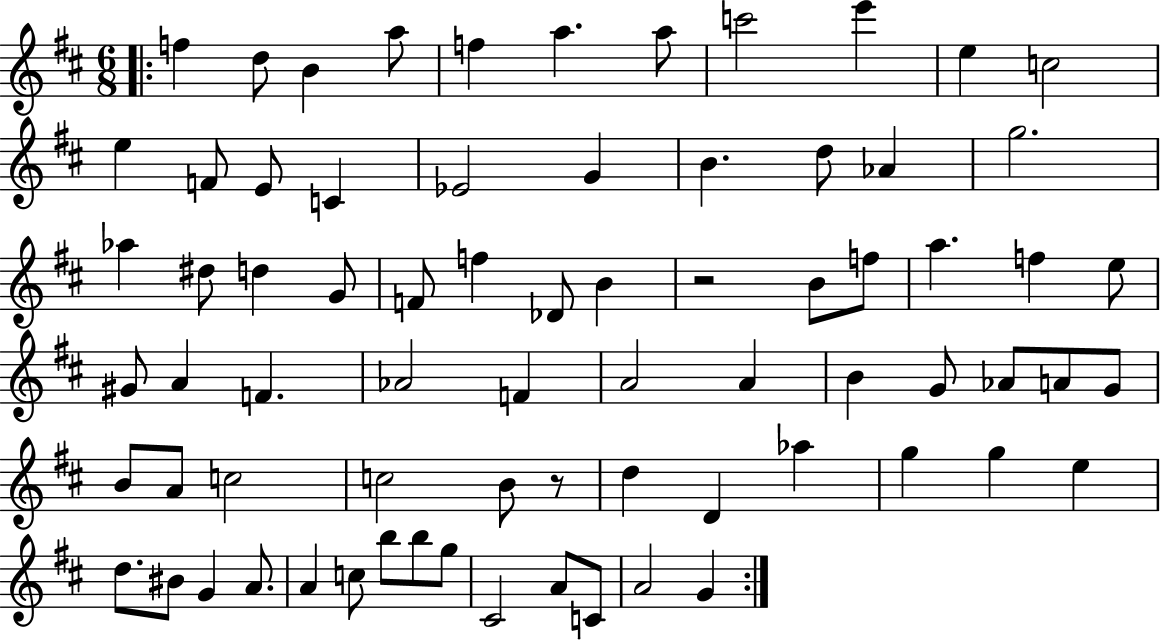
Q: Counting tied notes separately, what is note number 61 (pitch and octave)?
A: A4